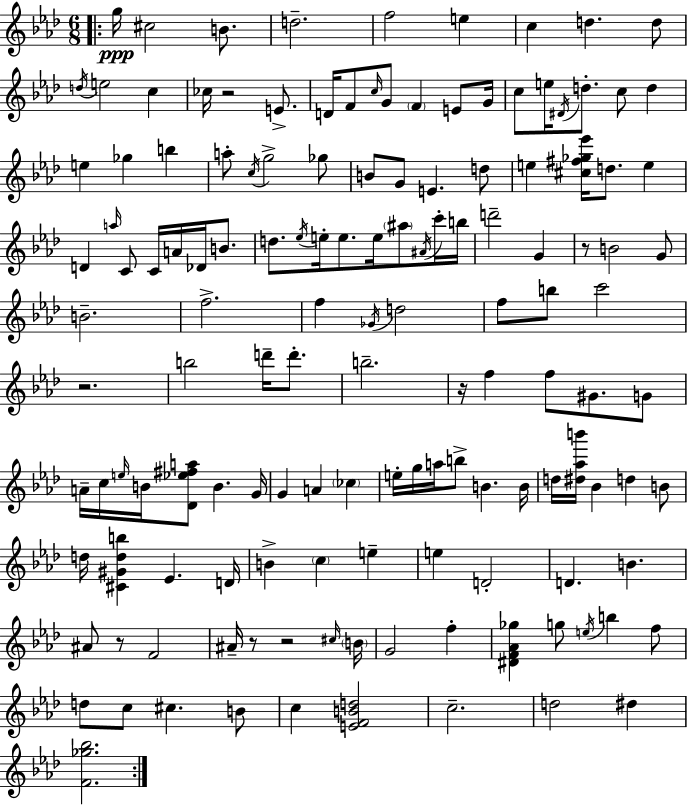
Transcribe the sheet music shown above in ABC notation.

X:1
T:
M:6/8
L:1/8
K:Ab
|: !ppp!g/2 ^c4 =B3/2 | !tenuto!=d6 | f4 =e2 | c2 =d3 =d |
{/=d/2} =e4 c2 | _c/2 z4 !accent!=E3/2 | =D/2 F {c/2} G F2 =E G/2 | c =e/2 {/^D/2} .=d3/2 c =d2 |
=e2 _g2 =b2 | .=a {/c/2} !accent!g4 _g | =B G =E3 =d | =e2 [^c^f_g_e']/2 =d3/2 =e2 |
=D2 {=a/2} C C/2 =A/2 _D/2 =B3/2 | =d3/2 {/e/2} .=e/2 =e3/2 =e/2 ^a {/^A/2} .c'/2 =b/2 | !tenuto!=d'4 G2 | z =B4 G |
!tenuto!=B6 | !accent!f6 | f2 {/_G/2} =d4 | f =b c'4 |
z6 | =b4 !tenuto!=d'/2 .=d'3/2 | !tenuto!=b6 | z/2 f2 f ^G3/2 =G |
!tenuto!=A/2 c/2 {=e/2} =B/2 [D_e^f=a] =B3 G/2 | G2 =A2 _c2 | .=e/2 g/2 =a/2 !accent!=b =B3 =B/2 | =d/2 [^da=b']/2 _B2 =d2 =B |
=d/2 [^C^G=d=b]2 E3 =D/2 | !accent!=B2 c2 !tenuto!=e2 | =e2 .=D4 | =D3 =B3 |
^A z F4 | !tenuto!^A/2 z z4 {^c/2} =B/2 | G4 .f2 | [^DFA_g]2 =g {/=e/2} =b2 f |
=d c ^c3 =B | c2 [=EF=B=d]4 | !tenuto!c6 | =d4 ^d2 |
[F_gb]6 :|